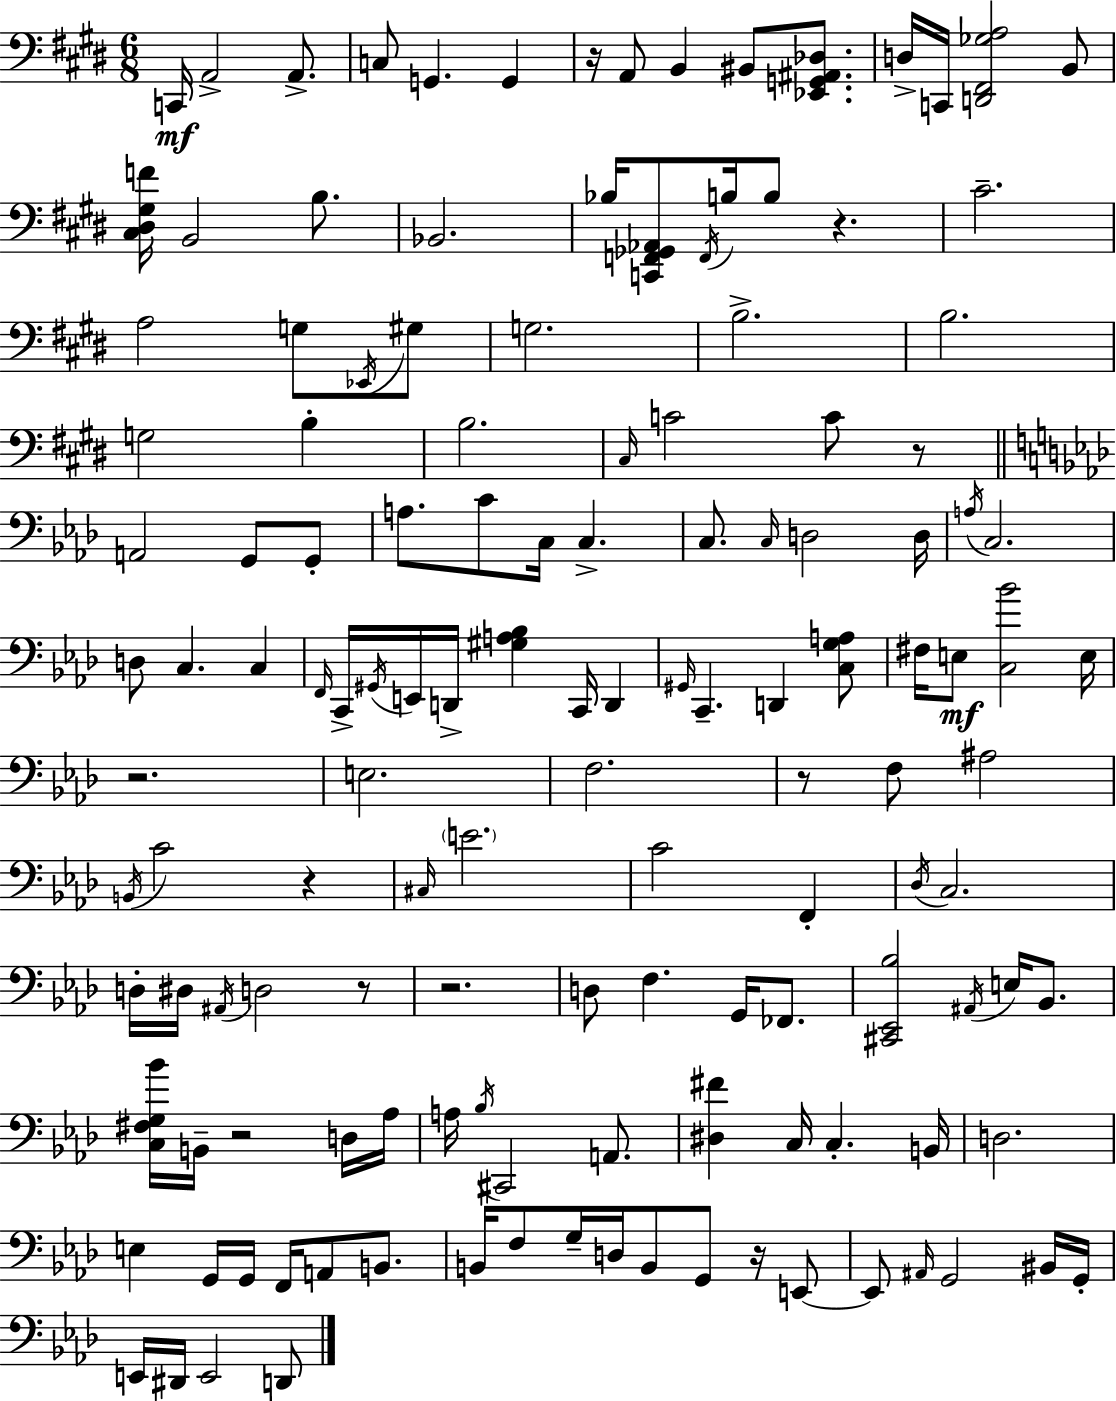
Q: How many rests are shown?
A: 10